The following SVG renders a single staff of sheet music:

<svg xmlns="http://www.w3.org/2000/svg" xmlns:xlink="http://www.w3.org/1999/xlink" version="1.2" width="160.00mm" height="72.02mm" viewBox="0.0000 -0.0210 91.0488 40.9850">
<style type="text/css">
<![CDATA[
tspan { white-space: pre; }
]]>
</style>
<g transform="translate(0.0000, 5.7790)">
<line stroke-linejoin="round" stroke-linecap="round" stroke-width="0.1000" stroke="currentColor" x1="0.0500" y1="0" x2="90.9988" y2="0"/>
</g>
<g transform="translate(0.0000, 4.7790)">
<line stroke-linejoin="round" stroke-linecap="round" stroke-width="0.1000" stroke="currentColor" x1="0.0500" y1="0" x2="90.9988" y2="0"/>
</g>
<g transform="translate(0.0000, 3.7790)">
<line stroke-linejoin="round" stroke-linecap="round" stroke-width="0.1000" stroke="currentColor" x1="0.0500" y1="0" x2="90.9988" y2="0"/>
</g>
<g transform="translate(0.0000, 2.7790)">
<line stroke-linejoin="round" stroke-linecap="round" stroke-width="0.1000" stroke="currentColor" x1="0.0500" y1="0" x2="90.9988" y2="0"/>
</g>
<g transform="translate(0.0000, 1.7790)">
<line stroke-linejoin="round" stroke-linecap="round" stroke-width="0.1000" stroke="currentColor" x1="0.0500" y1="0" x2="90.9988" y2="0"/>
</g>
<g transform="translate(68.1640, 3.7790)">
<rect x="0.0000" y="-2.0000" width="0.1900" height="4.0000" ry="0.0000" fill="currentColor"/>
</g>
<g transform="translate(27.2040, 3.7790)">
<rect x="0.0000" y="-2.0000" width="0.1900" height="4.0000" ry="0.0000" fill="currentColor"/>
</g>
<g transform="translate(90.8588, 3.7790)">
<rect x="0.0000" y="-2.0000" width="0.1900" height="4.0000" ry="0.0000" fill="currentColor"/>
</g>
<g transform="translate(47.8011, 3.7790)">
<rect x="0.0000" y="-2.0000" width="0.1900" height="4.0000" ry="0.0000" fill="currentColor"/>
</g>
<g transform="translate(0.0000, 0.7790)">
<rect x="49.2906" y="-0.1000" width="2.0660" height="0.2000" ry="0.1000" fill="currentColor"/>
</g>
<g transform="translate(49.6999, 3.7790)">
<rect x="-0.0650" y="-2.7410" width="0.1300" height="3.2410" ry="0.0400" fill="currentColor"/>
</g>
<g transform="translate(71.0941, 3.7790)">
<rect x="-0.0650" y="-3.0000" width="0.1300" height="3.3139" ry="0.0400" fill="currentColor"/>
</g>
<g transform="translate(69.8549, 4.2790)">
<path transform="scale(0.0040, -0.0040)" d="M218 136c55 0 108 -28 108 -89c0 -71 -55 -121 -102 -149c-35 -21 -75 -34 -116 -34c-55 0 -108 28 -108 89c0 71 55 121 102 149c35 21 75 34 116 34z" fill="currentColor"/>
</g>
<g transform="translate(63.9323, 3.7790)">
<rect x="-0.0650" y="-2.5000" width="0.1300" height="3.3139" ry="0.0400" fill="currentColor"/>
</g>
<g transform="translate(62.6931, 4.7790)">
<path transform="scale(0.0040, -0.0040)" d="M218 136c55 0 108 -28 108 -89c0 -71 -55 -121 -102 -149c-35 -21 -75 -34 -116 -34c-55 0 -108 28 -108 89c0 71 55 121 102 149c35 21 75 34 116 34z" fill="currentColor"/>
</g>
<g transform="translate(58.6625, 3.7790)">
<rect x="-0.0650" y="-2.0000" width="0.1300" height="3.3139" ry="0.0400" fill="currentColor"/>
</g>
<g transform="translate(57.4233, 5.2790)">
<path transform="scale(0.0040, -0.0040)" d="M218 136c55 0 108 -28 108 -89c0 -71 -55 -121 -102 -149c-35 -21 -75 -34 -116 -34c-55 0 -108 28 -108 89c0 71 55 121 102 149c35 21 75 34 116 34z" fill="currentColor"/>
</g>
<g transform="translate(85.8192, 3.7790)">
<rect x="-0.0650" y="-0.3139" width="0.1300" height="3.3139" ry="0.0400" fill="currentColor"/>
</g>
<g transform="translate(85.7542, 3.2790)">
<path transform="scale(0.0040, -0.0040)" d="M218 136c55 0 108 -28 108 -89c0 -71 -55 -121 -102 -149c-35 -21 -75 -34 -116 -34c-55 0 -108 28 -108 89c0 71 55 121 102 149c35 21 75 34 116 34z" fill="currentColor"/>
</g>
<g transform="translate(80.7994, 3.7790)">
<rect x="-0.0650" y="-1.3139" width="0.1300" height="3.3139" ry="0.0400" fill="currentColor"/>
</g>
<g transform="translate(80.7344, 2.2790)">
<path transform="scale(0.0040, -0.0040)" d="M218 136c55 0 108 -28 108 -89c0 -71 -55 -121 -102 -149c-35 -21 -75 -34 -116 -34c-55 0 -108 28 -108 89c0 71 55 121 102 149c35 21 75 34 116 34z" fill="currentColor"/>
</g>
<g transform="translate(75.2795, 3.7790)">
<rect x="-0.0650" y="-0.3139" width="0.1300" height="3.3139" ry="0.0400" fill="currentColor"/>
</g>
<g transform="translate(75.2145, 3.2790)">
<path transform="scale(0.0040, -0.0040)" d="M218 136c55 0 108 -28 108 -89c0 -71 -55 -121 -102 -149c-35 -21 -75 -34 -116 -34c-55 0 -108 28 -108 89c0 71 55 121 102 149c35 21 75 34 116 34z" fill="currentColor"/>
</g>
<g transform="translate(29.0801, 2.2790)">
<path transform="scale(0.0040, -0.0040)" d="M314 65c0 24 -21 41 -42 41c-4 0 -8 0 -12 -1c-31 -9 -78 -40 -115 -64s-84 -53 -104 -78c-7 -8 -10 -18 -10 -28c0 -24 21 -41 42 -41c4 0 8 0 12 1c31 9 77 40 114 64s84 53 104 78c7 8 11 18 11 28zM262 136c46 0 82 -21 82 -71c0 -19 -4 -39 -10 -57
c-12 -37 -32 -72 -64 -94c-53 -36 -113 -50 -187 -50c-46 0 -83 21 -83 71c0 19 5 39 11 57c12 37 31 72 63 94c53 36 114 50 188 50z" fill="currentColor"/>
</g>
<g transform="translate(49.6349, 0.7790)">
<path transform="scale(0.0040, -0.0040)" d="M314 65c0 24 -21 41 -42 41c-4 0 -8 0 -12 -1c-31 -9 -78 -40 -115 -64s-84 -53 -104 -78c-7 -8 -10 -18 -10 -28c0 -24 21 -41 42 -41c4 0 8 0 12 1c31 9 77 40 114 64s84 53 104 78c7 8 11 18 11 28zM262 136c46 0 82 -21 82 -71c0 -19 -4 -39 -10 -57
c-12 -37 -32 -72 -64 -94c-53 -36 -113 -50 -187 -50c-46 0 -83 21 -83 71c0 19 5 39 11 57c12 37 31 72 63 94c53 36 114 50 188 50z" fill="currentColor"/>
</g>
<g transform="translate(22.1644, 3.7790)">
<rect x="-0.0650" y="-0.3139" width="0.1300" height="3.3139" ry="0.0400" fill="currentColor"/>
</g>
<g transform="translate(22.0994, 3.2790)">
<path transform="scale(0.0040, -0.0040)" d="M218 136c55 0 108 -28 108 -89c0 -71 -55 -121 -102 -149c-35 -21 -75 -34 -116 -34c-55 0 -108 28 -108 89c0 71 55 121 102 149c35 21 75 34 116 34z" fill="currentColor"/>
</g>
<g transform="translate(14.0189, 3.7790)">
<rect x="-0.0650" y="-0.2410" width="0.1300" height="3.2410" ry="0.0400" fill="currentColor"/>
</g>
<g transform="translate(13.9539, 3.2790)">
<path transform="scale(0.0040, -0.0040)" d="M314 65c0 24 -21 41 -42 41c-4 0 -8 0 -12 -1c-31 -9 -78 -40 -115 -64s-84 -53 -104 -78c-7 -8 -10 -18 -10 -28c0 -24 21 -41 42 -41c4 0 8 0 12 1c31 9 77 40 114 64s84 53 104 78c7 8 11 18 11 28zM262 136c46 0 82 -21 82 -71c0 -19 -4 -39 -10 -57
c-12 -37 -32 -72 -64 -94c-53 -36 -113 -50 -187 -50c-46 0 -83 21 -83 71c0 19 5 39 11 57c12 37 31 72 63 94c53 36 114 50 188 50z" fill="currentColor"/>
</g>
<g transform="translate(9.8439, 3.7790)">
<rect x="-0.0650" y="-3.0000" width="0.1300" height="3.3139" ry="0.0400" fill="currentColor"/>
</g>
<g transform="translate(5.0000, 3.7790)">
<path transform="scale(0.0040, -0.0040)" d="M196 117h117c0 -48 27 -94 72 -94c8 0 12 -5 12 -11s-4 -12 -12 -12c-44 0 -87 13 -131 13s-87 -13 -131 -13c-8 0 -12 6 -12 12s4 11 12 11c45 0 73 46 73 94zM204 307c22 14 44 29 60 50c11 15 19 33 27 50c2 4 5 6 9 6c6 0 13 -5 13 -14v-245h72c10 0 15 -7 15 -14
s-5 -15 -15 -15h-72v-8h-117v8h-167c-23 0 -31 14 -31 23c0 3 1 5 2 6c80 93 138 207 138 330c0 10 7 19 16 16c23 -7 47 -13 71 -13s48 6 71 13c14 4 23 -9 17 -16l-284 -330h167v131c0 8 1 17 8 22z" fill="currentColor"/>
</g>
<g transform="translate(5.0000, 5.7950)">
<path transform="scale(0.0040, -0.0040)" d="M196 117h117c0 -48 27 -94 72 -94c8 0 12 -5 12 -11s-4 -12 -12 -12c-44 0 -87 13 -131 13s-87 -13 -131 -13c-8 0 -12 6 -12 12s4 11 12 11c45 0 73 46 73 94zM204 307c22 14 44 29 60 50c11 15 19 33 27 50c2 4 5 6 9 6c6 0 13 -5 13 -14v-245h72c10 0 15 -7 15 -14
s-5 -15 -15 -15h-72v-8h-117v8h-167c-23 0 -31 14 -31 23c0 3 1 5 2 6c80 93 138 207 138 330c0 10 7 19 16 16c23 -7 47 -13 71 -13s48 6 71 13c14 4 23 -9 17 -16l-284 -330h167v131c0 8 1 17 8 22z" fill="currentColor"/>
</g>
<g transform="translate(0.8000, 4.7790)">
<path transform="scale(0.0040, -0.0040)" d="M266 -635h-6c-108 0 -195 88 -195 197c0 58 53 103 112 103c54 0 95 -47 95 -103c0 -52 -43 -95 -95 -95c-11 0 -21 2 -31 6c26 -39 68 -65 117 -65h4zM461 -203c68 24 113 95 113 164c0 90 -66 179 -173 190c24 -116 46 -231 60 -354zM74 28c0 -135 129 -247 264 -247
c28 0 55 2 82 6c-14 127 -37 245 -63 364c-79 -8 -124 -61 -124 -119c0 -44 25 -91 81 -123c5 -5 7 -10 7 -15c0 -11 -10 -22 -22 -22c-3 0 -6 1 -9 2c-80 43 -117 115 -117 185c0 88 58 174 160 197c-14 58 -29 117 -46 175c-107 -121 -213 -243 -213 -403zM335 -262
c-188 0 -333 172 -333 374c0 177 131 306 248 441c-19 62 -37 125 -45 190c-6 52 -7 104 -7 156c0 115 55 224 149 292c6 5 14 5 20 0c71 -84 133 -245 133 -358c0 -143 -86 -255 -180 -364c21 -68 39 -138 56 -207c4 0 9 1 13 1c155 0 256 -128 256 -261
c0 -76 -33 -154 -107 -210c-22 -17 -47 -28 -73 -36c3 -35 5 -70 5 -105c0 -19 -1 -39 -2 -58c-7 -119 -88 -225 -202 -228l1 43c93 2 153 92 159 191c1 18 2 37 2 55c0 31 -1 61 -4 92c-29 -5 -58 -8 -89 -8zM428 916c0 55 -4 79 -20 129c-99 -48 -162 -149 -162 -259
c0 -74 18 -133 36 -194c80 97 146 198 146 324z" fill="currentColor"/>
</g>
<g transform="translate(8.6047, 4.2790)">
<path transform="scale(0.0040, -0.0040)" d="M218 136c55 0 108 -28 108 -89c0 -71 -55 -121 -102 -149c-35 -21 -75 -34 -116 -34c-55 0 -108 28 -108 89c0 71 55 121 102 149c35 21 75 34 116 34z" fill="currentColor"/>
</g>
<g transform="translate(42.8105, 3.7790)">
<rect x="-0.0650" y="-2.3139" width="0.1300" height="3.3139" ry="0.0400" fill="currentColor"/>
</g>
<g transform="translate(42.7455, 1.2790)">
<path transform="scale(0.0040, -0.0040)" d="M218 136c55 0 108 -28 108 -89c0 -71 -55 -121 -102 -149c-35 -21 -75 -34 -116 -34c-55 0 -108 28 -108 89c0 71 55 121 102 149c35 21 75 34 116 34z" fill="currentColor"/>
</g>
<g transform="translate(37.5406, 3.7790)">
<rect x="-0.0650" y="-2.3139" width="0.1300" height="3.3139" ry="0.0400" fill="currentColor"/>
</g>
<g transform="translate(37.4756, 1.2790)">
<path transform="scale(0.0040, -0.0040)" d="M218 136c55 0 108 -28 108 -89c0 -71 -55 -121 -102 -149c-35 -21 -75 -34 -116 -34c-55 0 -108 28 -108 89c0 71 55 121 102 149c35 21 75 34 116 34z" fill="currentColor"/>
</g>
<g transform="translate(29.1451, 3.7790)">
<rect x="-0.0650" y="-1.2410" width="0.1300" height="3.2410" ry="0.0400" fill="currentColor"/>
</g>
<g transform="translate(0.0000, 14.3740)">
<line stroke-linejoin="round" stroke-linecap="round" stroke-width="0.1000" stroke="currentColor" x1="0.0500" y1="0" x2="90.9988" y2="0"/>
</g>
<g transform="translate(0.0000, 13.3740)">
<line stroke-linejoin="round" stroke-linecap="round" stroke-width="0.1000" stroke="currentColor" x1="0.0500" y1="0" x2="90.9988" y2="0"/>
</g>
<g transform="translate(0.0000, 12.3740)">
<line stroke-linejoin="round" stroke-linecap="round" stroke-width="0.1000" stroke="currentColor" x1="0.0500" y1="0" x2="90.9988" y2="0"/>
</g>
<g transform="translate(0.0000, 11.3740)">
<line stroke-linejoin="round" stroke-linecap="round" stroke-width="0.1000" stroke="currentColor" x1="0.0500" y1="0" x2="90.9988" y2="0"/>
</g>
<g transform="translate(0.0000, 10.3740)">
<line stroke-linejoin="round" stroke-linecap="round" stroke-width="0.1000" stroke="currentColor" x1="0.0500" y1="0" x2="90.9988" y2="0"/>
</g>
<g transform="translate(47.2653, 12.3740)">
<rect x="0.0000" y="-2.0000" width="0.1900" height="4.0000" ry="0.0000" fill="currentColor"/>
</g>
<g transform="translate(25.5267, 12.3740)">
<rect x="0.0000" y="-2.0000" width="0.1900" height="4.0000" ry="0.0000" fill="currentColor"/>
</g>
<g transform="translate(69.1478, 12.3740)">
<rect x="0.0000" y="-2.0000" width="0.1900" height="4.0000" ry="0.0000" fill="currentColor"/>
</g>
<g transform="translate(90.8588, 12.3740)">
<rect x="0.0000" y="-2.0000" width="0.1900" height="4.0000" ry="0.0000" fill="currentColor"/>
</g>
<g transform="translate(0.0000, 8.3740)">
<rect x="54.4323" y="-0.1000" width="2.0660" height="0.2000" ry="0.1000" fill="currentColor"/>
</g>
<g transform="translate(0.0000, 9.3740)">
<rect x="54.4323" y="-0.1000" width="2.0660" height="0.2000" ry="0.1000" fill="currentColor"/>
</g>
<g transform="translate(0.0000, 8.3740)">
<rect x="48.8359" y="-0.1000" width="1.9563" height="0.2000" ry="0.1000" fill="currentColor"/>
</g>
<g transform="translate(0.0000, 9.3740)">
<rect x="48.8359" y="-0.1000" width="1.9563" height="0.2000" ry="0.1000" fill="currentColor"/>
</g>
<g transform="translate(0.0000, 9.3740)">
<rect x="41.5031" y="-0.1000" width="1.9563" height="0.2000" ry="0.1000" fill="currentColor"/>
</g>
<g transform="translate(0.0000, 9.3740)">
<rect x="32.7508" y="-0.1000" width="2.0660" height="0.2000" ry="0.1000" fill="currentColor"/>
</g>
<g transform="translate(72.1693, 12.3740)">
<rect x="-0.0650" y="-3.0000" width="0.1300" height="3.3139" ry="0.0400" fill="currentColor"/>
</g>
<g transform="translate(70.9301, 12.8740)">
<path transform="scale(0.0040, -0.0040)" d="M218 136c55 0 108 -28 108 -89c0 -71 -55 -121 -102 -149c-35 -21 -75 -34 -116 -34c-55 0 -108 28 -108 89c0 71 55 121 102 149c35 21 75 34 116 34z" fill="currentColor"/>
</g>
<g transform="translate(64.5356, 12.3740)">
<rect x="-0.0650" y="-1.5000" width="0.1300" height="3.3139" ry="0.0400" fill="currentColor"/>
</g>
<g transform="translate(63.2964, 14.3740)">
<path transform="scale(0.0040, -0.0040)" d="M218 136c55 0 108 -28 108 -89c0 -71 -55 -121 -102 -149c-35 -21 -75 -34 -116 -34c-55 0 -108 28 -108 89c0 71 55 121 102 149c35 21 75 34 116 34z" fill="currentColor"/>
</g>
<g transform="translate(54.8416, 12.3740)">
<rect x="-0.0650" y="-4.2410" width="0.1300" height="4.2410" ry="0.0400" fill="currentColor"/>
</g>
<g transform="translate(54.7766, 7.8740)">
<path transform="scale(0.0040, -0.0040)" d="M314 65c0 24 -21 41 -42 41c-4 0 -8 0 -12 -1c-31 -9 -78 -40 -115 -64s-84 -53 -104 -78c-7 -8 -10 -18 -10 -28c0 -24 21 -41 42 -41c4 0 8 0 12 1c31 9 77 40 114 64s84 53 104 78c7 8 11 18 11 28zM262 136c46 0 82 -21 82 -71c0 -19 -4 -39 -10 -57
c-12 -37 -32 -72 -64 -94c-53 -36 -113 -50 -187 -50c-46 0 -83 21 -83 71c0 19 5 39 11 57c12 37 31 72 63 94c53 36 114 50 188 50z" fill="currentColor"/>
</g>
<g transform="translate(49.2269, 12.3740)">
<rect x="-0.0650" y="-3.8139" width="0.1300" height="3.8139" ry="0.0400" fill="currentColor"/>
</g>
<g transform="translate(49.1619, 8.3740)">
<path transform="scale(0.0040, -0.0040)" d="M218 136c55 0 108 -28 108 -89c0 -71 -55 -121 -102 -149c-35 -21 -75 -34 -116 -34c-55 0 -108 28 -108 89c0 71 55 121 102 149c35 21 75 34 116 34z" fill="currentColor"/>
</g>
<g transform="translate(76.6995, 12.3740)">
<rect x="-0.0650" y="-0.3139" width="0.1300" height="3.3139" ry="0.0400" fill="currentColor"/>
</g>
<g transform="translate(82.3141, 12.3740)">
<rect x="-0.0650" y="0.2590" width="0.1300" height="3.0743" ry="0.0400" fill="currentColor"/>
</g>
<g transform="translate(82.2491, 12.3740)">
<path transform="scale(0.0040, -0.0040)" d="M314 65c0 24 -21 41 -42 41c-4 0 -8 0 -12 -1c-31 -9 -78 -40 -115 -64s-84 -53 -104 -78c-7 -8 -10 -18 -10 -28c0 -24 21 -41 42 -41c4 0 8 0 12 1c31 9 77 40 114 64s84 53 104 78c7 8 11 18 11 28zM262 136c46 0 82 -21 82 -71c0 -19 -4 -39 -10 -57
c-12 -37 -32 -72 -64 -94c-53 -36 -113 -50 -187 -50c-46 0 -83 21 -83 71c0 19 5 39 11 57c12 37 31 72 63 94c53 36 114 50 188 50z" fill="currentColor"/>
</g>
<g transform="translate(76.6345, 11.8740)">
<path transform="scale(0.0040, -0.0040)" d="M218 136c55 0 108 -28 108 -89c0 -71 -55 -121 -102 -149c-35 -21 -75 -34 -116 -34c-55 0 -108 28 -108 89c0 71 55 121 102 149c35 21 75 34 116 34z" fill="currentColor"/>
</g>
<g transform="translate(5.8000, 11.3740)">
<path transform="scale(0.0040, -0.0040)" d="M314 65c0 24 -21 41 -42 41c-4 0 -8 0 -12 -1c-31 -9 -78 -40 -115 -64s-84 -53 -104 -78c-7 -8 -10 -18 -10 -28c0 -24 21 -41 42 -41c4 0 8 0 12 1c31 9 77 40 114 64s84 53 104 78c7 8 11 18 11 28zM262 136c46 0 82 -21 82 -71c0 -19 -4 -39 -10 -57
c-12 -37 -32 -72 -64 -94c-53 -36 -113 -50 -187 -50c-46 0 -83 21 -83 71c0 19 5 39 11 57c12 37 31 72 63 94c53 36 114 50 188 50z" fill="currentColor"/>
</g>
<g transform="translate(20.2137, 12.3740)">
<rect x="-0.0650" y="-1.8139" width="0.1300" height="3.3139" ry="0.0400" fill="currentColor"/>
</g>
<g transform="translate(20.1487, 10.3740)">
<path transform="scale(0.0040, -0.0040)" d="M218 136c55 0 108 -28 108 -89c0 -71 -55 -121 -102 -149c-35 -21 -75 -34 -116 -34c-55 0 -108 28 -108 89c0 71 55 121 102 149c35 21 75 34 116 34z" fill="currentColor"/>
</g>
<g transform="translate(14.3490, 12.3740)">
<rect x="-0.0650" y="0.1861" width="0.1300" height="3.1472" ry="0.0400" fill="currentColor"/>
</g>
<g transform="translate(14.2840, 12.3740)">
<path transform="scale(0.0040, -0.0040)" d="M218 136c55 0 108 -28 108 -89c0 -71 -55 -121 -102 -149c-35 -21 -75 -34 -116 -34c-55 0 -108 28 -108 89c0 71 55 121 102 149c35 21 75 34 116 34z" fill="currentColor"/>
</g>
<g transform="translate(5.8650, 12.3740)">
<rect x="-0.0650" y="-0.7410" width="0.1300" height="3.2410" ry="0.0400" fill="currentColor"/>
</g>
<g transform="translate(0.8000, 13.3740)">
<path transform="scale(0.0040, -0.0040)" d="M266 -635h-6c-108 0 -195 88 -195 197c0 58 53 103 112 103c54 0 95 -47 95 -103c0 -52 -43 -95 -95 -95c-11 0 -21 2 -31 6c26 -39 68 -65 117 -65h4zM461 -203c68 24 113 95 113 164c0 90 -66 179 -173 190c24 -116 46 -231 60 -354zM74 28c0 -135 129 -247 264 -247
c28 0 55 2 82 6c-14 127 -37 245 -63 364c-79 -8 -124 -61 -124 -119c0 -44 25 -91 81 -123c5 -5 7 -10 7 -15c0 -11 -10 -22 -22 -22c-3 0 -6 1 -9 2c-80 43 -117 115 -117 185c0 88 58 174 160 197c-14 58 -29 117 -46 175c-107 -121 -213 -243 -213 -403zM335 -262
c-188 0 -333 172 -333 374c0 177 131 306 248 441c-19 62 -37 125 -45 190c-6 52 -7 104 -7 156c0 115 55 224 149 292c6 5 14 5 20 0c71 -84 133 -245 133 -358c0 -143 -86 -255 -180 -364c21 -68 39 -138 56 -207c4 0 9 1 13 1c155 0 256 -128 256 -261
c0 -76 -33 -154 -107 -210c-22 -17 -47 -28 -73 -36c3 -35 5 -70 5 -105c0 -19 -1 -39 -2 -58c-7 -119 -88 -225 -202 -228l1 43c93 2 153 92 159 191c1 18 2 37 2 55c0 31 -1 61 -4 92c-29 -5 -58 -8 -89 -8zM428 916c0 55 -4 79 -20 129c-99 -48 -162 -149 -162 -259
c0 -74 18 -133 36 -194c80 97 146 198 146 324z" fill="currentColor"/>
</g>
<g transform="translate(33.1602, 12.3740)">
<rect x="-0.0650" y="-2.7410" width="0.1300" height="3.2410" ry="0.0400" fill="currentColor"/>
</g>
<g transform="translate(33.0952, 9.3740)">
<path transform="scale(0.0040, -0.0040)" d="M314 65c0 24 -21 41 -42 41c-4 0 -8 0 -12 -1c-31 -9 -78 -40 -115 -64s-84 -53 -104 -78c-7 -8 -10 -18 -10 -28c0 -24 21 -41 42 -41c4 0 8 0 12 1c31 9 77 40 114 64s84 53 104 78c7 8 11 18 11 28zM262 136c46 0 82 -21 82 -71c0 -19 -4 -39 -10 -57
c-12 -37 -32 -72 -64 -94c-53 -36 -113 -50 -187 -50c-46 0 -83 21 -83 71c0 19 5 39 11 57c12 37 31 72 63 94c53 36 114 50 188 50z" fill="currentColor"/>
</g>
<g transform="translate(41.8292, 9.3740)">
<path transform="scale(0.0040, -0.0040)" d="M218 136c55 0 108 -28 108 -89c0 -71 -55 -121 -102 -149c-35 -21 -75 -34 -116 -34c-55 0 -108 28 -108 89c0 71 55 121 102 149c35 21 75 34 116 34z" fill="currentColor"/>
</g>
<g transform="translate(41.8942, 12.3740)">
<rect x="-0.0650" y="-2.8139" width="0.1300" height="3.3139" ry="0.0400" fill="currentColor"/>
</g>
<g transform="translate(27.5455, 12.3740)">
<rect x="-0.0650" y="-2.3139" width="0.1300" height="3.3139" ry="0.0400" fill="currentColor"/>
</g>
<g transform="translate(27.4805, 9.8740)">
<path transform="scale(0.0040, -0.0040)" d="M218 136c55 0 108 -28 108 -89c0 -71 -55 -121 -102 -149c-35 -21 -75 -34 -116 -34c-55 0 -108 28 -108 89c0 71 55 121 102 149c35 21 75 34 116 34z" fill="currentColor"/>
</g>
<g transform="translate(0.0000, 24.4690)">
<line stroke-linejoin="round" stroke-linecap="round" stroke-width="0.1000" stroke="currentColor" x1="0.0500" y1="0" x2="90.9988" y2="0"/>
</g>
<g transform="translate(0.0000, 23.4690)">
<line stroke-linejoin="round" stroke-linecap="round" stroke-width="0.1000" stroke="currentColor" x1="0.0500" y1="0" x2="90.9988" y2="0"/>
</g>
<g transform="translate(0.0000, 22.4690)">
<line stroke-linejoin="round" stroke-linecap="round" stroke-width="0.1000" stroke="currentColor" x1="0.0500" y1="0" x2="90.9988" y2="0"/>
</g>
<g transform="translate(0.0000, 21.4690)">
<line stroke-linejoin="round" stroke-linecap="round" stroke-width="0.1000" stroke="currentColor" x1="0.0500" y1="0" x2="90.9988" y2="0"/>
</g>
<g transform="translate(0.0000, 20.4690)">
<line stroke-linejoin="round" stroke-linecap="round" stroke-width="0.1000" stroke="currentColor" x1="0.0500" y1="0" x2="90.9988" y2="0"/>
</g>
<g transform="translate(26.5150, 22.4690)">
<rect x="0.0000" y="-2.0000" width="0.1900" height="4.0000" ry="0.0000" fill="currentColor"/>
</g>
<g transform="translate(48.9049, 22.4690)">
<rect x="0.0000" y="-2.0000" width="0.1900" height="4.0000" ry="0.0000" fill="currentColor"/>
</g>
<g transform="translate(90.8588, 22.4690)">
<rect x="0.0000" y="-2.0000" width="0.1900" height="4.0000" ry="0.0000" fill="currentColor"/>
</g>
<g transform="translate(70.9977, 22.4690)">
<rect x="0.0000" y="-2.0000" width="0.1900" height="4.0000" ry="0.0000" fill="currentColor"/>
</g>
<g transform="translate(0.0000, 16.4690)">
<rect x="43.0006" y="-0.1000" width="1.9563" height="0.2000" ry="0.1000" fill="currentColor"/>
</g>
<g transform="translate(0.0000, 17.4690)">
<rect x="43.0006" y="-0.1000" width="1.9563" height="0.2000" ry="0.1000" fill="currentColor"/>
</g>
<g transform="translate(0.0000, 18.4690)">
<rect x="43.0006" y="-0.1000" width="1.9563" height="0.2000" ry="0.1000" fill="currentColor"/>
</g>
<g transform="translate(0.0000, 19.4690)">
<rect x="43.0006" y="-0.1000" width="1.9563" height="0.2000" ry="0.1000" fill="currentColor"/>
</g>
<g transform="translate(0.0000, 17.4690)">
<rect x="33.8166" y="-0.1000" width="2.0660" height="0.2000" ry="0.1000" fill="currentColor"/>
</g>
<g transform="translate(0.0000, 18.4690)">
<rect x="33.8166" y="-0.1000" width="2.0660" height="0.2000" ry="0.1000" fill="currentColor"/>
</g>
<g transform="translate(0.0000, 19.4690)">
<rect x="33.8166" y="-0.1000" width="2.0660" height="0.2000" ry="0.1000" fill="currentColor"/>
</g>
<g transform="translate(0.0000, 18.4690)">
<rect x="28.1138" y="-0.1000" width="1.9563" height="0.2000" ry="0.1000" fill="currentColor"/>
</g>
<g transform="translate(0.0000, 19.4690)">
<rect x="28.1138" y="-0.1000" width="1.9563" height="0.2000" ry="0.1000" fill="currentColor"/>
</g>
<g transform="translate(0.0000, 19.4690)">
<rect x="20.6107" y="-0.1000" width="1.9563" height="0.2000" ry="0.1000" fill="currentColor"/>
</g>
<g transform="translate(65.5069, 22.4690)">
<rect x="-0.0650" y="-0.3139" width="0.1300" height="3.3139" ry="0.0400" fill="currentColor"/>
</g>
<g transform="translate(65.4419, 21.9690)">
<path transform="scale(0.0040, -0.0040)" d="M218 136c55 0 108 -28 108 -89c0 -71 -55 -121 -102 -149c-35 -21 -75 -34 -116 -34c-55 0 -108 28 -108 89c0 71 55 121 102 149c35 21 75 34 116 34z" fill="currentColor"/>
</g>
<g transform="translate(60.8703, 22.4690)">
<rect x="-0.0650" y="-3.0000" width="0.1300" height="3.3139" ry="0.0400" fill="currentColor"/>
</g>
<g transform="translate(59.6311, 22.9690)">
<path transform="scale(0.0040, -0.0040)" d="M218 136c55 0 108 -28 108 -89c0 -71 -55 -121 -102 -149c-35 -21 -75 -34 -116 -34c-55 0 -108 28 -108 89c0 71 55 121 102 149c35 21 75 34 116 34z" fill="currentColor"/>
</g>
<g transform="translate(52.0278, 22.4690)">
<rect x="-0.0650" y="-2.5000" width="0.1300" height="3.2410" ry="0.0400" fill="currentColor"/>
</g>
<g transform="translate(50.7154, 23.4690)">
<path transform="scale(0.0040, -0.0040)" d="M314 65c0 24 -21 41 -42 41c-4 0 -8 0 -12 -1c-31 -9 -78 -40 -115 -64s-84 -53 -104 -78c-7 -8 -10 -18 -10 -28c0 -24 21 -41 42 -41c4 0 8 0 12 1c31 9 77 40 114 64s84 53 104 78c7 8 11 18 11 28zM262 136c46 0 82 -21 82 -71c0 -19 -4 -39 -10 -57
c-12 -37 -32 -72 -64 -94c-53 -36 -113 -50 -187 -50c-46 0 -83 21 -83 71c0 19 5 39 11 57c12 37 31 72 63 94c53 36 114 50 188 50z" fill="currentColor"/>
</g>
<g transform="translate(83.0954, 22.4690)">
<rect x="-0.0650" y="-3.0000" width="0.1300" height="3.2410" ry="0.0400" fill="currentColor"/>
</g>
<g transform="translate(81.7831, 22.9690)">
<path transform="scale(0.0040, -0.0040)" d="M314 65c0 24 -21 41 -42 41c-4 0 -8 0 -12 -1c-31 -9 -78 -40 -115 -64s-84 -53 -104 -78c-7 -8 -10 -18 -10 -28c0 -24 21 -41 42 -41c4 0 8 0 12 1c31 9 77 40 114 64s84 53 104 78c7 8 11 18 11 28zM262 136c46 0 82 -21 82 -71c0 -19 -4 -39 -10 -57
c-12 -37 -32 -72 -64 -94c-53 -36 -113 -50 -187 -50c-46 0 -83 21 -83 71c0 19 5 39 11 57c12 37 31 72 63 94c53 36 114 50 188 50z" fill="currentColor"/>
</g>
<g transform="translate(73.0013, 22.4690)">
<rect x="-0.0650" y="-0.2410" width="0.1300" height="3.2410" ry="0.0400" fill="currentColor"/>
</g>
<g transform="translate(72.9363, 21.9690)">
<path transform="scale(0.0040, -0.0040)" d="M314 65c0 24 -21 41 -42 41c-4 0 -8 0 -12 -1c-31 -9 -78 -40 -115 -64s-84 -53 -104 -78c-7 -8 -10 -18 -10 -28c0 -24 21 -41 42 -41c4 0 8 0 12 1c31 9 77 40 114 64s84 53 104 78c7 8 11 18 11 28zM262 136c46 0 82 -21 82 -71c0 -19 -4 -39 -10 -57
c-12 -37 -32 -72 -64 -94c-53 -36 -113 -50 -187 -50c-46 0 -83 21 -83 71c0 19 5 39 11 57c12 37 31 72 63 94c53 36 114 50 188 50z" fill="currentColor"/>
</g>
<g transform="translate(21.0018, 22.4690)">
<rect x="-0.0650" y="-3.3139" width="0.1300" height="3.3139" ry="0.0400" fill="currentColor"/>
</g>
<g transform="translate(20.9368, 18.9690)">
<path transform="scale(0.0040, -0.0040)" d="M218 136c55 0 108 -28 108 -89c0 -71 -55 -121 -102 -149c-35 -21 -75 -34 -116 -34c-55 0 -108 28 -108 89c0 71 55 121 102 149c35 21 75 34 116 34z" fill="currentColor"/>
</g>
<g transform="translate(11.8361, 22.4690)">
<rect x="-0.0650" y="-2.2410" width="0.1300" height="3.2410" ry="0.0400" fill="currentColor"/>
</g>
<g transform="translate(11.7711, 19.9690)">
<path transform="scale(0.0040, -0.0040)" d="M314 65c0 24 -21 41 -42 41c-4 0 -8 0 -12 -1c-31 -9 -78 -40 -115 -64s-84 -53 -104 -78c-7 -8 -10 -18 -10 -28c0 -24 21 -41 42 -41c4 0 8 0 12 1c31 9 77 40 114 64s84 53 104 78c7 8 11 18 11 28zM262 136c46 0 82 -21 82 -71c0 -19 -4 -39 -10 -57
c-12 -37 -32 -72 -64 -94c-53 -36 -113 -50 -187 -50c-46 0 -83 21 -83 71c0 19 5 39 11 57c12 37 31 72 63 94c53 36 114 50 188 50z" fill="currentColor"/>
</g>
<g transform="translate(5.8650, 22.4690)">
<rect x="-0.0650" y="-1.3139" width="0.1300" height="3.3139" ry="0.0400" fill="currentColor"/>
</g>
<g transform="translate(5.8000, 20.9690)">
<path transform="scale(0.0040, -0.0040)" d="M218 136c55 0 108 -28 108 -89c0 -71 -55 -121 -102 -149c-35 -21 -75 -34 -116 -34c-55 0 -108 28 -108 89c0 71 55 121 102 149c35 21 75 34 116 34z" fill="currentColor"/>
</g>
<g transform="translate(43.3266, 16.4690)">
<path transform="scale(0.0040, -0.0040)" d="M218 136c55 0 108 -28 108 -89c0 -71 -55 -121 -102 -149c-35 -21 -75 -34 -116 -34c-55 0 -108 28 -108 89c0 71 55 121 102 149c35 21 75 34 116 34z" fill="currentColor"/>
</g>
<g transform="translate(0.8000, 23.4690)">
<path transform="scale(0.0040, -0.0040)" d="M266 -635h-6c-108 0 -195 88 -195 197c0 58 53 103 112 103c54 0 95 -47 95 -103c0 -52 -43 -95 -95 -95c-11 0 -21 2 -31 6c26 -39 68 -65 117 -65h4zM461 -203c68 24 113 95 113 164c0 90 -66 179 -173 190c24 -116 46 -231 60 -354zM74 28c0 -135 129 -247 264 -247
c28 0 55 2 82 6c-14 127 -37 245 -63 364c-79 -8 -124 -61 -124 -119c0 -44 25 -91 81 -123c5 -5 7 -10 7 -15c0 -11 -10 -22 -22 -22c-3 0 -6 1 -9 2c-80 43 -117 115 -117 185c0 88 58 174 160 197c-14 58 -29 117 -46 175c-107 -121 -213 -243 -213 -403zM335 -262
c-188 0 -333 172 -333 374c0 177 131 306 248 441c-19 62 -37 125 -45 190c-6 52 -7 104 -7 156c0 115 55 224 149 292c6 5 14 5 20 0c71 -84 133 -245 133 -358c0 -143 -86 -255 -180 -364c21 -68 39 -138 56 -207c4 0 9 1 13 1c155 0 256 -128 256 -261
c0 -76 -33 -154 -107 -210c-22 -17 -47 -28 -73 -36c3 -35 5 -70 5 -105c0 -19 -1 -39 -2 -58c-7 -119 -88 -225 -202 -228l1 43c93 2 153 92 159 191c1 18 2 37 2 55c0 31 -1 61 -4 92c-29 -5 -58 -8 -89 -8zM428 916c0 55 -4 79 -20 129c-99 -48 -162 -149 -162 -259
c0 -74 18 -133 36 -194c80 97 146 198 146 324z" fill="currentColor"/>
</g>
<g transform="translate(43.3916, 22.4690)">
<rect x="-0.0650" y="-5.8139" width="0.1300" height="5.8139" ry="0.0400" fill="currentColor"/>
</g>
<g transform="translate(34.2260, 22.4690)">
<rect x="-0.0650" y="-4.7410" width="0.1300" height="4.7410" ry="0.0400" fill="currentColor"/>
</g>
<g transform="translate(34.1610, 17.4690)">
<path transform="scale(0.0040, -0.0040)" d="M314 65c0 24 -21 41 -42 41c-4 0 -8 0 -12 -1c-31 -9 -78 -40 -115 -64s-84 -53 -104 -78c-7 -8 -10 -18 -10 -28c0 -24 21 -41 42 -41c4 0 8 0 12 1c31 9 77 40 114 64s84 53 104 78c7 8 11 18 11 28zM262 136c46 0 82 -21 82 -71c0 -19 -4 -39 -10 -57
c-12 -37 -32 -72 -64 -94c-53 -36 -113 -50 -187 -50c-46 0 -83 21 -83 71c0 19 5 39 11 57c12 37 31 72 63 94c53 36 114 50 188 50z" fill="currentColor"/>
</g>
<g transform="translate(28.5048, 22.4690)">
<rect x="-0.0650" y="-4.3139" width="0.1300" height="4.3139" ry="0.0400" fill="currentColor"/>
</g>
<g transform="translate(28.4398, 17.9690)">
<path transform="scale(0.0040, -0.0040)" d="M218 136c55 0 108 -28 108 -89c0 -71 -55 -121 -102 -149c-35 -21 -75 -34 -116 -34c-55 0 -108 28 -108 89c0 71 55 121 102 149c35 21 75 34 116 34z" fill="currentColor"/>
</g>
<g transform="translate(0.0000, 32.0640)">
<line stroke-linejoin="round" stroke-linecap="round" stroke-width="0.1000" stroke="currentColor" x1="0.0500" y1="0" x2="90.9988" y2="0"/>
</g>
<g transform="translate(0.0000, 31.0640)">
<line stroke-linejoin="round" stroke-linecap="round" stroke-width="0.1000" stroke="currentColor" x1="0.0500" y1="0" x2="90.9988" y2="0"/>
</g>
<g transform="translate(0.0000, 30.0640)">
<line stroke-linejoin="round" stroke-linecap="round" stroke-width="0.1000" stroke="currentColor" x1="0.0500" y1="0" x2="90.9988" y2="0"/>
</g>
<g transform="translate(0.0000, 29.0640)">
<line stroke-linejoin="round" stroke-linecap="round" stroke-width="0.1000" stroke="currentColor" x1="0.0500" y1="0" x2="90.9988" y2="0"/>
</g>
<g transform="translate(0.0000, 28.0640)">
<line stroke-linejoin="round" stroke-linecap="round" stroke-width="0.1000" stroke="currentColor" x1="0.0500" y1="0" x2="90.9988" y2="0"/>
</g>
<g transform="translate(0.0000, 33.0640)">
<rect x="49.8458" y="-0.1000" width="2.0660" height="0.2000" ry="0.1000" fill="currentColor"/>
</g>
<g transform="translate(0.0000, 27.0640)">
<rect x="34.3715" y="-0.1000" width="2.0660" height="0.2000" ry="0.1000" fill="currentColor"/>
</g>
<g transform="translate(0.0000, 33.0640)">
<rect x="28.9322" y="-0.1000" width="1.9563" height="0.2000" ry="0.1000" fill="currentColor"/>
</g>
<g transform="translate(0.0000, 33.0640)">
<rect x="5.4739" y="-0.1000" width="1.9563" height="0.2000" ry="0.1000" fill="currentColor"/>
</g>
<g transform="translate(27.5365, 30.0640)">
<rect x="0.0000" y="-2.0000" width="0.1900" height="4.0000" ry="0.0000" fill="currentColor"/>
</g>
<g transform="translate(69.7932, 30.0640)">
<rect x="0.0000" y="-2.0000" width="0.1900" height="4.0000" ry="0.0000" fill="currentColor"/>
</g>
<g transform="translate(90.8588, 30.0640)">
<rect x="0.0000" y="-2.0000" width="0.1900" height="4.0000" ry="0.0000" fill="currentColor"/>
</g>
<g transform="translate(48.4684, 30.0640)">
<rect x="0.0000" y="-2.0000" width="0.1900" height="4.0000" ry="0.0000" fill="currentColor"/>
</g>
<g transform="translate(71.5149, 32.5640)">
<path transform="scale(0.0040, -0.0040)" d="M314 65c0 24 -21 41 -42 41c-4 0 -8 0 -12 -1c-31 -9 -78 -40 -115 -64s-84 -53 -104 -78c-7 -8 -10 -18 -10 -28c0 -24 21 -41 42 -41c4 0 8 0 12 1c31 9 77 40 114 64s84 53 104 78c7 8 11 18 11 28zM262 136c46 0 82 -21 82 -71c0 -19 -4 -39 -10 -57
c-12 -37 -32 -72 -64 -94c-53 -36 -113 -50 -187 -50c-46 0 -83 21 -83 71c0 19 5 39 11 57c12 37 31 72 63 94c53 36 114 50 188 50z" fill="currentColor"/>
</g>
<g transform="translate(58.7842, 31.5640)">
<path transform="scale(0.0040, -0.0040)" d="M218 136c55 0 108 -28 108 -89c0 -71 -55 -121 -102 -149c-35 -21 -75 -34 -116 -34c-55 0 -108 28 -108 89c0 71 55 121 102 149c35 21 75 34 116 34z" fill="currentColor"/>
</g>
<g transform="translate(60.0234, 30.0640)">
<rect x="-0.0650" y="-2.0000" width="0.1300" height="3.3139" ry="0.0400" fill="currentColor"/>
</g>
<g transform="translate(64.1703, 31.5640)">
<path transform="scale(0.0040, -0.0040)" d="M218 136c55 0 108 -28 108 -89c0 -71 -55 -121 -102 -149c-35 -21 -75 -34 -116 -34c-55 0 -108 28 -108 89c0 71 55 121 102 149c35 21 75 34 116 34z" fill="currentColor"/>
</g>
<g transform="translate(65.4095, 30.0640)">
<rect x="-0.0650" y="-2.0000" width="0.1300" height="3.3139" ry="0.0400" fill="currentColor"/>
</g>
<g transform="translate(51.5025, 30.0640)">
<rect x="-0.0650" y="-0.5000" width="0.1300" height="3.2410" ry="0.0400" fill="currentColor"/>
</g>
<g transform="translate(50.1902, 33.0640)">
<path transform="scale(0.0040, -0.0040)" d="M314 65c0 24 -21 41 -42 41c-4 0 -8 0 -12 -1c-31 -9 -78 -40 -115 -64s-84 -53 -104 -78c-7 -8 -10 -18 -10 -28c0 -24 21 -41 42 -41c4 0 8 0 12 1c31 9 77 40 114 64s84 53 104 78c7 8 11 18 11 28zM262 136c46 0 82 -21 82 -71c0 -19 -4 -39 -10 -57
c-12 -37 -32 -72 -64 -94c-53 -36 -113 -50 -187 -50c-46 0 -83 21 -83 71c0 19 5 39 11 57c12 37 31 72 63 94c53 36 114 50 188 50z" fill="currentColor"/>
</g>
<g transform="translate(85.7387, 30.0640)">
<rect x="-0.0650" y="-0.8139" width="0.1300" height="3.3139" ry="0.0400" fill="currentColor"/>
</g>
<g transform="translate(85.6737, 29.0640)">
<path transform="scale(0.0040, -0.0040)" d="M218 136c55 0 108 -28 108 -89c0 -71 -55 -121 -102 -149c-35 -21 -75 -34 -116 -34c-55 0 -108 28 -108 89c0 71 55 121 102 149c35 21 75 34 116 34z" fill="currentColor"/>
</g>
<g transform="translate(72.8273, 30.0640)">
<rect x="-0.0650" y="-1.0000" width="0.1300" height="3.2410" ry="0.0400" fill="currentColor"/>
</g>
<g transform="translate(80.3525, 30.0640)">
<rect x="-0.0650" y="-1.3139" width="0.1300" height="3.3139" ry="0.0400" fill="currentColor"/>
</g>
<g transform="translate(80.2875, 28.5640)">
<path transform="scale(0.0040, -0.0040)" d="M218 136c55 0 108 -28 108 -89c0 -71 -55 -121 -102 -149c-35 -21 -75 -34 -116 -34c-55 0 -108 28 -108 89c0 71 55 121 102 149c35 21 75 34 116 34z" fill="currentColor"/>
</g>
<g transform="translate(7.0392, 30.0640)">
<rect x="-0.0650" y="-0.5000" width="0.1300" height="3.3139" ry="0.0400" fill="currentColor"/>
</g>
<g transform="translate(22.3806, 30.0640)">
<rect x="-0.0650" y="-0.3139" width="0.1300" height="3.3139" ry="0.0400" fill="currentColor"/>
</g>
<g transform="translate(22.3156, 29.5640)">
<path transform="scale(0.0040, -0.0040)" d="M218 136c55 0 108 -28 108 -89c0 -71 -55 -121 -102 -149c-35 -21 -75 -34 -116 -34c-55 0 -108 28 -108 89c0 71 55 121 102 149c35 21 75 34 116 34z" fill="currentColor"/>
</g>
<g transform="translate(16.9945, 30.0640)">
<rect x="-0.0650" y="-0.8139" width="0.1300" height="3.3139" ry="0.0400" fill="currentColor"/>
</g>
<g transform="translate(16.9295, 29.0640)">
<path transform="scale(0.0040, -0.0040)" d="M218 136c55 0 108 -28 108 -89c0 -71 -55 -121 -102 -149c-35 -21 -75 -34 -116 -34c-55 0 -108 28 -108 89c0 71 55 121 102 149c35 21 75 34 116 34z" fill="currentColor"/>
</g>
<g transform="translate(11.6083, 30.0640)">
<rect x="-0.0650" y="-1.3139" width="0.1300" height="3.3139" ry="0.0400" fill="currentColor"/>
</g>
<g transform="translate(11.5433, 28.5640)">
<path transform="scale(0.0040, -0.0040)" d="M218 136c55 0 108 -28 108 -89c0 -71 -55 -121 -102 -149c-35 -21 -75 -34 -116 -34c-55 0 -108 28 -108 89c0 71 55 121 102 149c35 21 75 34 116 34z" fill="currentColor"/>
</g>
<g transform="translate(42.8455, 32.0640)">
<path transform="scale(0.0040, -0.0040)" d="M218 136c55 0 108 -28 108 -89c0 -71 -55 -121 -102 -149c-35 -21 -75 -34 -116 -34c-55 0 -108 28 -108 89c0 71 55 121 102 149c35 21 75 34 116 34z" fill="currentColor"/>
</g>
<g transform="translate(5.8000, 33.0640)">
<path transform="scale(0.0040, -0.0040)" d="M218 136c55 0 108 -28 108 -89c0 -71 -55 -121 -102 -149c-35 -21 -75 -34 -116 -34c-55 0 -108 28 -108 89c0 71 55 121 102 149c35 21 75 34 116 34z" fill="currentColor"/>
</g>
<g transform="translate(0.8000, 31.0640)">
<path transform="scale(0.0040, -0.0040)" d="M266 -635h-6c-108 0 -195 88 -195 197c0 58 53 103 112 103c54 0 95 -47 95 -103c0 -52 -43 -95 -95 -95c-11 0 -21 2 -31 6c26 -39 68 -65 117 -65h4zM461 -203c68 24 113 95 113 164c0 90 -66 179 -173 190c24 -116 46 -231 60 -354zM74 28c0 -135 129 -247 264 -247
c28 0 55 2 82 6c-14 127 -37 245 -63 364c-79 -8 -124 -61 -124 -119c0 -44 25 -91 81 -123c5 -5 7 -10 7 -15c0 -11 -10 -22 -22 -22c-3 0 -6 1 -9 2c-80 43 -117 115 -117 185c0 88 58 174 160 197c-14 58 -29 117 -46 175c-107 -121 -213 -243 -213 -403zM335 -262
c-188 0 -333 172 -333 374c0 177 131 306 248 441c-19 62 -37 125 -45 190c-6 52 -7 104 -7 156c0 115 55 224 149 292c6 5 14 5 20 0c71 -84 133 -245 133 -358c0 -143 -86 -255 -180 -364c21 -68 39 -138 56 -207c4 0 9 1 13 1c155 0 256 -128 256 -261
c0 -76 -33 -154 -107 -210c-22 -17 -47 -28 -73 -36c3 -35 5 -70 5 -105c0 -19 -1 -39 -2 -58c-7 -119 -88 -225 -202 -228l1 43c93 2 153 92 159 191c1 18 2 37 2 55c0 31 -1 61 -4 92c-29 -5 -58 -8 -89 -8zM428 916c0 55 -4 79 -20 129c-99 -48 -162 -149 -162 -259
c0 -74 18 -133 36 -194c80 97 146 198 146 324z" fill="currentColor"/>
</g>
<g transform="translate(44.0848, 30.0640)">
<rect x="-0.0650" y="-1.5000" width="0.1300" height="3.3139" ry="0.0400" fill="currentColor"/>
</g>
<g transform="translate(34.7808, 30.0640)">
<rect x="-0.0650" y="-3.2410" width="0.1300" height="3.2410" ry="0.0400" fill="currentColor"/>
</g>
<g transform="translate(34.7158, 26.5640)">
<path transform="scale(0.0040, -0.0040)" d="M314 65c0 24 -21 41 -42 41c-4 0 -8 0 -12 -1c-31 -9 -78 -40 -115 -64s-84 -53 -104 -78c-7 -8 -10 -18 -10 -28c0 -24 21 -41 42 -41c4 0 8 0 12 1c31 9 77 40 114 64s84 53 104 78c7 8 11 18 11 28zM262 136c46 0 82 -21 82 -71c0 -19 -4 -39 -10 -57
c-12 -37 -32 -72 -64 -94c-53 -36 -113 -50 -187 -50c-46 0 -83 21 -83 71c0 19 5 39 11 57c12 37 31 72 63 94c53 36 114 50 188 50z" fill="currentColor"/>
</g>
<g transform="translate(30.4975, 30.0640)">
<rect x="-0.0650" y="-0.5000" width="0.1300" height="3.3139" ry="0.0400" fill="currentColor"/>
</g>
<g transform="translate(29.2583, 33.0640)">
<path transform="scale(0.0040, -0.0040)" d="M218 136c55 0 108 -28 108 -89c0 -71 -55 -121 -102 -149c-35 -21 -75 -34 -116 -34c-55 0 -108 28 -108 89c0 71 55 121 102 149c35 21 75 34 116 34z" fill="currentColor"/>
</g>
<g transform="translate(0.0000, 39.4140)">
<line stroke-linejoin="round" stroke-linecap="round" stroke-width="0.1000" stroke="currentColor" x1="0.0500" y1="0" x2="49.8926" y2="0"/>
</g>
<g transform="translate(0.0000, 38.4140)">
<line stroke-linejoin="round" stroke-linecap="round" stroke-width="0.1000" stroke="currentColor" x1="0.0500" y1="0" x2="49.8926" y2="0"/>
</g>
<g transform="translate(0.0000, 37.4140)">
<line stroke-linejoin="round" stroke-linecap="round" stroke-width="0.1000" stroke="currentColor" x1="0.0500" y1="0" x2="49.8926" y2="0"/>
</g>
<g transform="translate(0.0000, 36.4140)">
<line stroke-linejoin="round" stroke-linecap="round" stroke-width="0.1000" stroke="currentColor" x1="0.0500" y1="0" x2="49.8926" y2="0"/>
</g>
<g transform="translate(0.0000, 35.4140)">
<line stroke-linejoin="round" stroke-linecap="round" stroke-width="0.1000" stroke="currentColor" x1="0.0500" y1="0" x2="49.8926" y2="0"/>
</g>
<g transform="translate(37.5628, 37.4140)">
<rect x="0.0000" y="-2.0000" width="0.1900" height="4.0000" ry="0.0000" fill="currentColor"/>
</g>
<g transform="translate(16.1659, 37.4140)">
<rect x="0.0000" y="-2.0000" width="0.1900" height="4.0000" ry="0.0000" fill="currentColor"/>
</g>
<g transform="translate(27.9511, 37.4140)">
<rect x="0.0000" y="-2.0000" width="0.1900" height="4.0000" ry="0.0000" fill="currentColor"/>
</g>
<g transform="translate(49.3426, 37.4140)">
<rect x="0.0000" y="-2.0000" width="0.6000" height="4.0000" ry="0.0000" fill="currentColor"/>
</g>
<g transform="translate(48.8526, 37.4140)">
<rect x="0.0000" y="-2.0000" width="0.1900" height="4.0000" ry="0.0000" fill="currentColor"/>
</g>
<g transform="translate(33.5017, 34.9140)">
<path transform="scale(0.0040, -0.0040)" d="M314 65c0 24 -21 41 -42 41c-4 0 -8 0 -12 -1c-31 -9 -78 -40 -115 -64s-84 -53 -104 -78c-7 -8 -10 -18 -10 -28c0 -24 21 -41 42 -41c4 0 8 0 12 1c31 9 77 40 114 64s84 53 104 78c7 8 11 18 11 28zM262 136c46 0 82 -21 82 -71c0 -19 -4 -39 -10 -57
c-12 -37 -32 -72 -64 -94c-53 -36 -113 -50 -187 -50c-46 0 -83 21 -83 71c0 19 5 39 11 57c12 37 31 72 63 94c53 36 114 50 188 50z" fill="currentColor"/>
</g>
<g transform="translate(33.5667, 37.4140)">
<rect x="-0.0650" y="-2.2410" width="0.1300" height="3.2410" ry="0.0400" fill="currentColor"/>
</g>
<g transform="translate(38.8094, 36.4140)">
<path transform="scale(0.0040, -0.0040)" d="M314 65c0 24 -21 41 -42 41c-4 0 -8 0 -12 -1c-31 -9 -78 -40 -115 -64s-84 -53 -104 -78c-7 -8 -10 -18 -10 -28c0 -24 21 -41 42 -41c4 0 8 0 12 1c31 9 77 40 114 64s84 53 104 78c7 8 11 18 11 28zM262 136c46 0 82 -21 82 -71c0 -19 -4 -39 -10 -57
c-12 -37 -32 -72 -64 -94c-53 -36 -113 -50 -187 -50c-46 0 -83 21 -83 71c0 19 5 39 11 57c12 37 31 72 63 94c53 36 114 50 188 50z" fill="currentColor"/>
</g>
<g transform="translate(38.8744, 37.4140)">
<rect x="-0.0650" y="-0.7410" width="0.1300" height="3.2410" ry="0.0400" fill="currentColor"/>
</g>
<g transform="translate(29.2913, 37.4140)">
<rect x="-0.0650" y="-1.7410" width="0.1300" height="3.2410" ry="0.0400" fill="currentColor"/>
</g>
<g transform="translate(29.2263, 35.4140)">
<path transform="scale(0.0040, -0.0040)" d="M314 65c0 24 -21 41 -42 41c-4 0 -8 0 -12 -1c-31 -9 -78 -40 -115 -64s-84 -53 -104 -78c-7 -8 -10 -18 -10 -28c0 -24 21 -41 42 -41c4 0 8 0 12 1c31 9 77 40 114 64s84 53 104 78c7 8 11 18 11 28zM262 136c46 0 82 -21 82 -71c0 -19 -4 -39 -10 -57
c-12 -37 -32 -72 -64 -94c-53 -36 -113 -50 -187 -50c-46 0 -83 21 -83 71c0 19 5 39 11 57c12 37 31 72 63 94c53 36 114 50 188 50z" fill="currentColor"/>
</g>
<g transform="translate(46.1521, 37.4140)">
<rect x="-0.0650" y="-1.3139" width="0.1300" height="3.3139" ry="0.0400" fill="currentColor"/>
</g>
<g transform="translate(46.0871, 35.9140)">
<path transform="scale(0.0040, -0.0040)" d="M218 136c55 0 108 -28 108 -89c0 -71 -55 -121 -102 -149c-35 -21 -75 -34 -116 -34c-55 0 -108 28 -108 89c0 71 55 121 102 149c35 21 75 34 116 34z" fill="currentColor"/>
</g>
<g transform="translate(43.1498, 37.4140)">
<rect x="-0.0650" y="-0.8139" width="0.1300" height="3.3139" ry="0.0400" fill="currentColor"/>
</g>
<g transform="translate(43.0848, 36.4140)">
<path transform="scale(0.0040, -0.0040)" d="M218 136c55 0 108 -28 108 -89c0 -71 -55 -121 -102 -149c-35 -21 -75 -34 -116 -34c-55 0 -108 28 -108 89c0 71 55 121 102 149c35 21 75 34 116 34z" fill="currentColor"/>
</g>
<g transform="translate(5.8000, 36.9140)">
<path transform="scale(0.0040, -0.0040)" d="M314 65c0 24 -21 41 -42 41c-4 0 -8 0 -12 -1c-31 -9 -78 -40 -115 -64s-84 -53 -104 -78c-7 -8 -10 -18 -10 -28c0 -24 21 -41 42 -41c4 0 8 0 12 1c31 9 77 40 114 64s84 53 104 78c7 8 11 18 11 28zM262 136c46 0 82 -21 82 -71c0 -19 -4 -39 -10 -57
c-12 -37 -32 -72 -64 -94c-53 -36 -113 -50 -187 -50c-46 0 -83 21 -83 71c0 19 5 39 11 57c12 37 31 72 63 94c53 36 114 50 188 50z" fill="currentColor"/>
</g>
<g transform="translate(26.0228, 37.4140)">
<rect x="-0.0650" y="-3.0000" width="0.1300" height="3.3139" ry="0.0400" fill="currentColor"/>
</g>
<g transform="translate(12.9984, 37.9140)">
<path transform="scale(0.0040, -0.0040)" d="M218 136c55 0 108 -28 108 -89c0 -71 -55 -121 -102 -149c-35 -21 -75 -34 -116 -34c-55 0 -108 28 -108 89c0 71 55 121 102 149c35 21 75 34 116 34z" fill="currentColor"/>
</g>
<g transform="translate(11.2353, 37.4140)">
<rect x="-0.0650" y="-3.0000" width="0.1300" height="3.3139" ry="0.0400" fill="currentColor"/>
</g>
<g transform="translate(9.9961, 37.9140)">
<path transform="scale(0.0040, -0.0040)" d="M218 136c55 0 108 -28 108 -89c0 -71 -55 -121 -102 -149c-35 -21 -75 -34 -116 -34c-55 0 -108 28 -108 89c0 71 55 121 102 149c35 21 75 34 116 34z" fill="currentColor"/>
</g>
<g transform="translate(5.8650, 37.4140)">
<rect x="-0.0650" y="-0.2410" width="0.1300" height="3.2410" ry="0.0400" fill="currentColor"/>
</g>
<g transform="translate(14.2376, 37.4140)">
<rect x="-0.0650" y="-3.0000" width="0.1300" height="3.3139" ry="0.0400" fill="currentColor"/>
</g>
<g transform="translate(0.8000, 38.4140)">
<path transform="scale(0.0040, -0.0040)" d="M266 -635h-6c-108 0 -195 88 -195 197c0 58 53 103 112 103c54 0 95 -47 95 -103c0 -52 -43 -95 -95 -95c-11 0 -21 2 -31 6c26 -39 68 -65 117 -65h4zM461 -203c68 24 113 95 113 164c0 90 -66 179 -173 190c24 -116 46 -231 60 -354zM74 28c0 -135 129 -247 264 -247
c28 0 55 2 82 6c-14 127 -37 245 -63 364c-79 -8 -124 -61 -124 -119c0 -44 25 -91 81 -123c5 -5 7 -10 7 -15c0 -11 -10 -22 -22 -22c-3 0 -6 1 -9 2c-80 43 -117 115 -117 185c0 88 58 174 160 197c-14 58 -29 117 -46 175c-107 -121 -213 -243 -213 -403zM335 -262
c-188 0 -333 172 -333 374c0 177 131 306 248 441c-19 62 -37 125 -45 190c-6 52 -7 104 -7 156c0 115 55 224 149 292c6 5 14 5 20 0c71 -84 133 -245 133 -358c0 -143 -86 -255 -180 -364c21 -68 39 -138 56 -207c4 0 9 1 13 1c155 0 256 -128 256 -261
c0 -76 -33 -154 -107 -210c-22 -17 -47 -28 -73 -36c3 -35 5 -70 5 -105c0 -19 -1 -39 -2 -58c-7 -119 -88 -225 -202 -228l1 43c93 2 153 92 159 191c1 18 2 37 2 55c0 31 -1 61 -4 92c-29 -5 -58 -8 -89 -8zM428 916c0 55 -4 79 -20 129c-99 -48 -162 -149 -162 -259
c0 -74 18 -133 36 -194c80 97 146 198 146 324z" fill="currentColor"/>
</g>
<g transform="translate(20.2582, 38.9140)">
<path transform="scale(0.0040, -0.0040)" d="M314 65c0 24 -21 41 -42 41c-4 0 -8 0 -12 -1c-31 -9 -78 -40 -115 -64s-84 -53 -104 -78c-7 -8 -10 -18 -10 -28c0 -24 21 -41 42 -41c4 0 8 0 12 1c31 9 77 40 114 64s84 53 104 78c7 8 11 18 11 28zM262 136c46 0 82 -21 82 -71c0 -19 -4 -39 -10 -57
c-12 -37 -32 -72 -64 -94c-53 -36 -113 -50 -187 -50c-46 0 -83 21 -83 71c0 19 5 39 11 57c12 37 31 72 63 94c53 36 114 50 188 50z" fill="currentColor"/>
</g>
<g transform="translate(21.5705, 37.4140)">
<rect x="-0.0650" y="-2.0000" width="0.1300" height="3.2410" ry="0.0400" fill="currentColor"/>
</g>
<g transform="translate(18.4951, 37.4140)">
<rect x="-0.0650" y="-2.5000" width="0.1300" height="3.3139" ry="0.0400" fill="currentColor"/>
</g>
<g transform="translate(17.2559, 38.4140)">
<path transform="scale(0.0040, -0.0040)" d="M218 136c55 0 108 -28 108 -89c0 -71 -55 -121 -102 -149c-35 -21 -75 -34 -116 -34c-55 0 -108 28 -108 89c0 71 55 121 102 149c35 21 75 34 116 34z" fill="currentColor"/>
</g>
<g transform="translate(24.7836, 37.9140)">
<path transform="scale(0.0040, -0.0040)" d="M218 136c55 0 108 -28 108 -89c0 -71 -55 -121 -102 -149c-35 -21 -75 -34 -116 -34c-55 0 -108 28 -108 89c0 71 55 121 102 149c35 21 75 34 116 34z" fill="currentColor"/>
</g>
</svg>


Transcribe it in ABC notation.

X:1
T:
M:4/4
L:1/8
K:C
A2 c4 c2 | e4 g2 g2 | a4 F2 G2 | A2 c2 e2 c2 |
d4 B2 f2 | g2 a4 a2 | c'2 d'4 E2 | A2 c2 B4 |
e2 g4 b2 | d'2 e'4 g'2 | G4 A2 c2 | c4 A4 |
C2 e2 d2 c2 | C2 b4 E2 | C4 F2 F2 | D4 e2 d2 |
c4 A2 A2 | G2 F4 A2 | f4 g4 | d4 d2 e2 |]